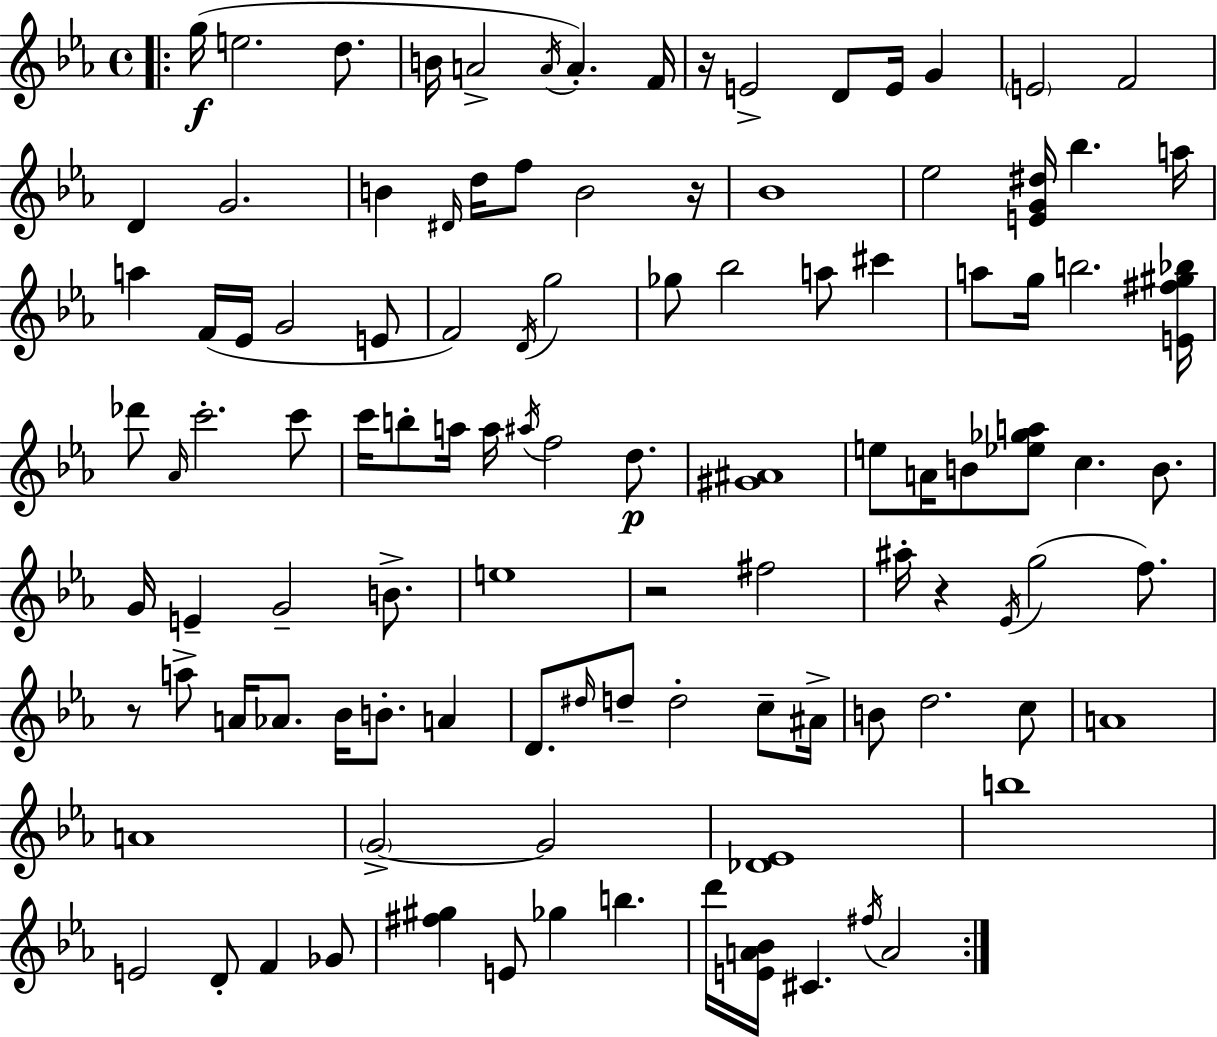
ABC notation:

X:1
T:
M:C
L:1/8
K:Cm
|: (!f!g/2 =e6 d3/2 | =B/2 !accent!=A4 {/=A/2} .=A3) F/2 | z/2 !accent!=E4 D =E/2 G2 | =E4 F4 |
D2 G6 | =B2 {^D/2} =d/2 f =B4 z/2 | B8 | e4 [=EG^d]/2 b3 =a/2 |
=a2 (F/2 E/2 G4 =E | F4) {/D/2} g4 | _g b4 =a ^c'2 | =a g/2 =b6 [=E^f^g_b]/2 |
_d' {A/2} .c'6 c' | c'/2 .=b =a/2 =a/2 {/^a/2} f4 !p!d3/2 | [^G^A]8 | =e =A/2 =B [_e_g=a] c3 =B3/2 |
G/2 !tenuto!=E2 !tenuto!G4 !accent!=B3/2 | =e8 | z4 ^f4 | .^a/2 z2 {/E/2} (g4 f3/2) |
z !accent!=a =A/2 _A3/2 B/2 .=B3/2 =A2 | D3/2 {^d/2} !tenuto!=d .=d4 !tenuto!c !accent!^A/2 | =B d6 c | =A8 |
=A8 | !accent!G4- G4 | [_DE]8 | =b8 |
=E4 .D F2 _G | [^f^g]2 =E _g2 =b3 | d'/2 [=E=AB]/2 ^C3 {/^f/2} =A4 :|